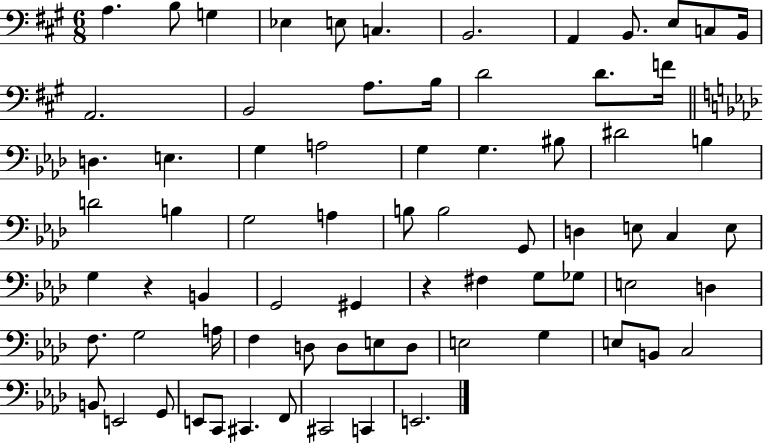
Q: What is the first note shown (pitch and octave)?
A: A3